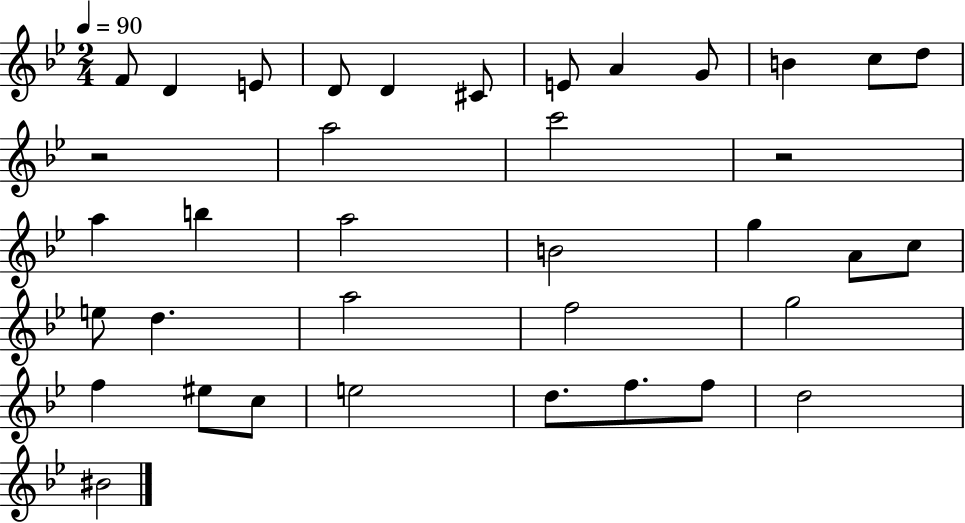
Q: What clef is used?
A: treble